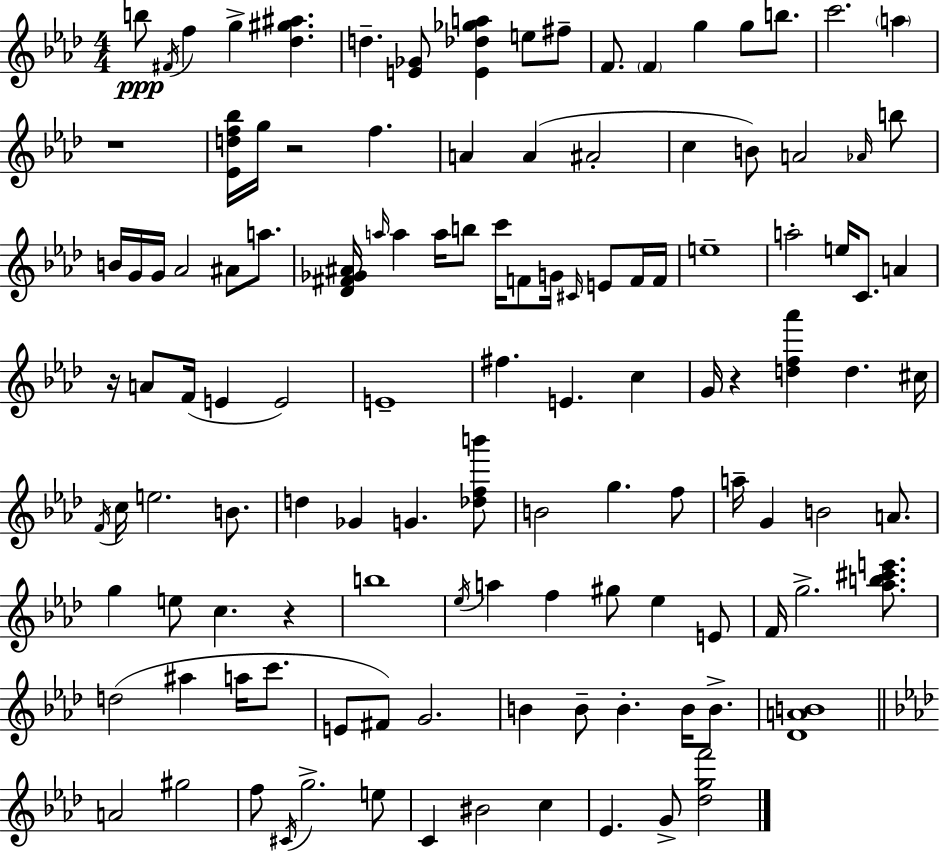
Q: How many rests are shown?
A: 5